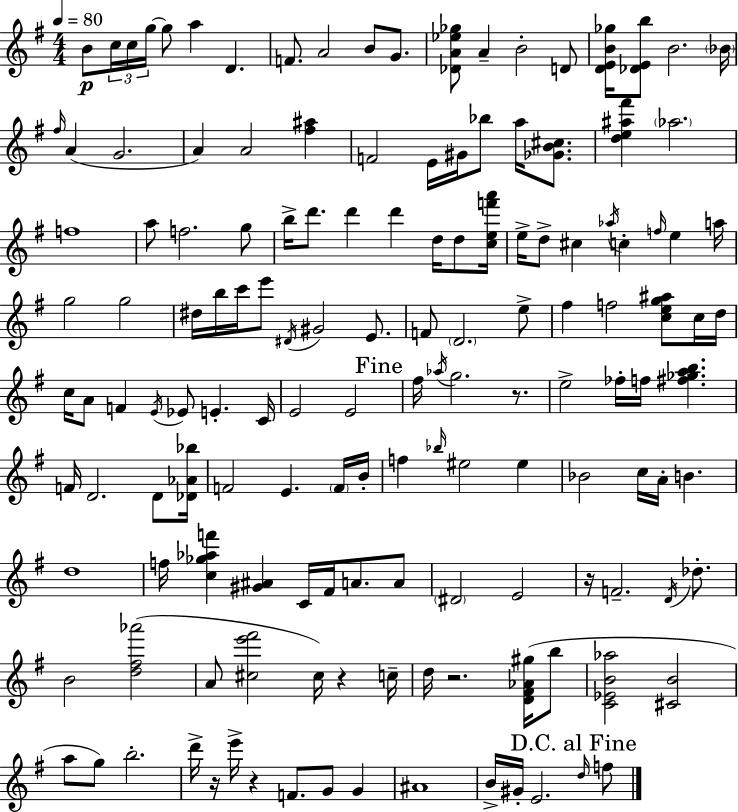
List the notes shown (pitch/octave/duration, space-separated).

B4/e 3(C5/s C5/s G5/s) G5/e A5/q D4/q. F4/e. A4/h B4/e G4/e. [Db4,A4,Eb5,Gb5]/e A4/q B4/h D4/e [D4,E4,B4,Gb5]/s [Db4,E4,B5]/e B4/h. Bb4/s {F#5/s} A4/q G4/h. A4/q A4/h [F#5,A#5]/q F4/h E4/s G#4/s Bb5/e A5/s [Gb4,B4,C#5]/e. [D5,E5,A#5,F#6]/q Ab5/h. F5/w A5/e F5/h. G5/e B5/s D6/e. D6/q D6/q D5/s D5/e [C5,E5,F6,A6]/s E5/s D5/e C#5/q {Ab5/s} C5/q {F5/s} E5/q A5/s G5/h G5/h D#5/s B5/s C6/s E6/e {D#4/s} G#4/h E4/e. F4/e D4/h. E5/e F#5/q F5/h [C5,E5,G5,A#5]/e C5/s D5/s C5/s A4/e F4/q {E4/s} Eb4/e E4/q. C4/s E4/h E4/h F#5/s {Ab5/s} G5/h. R/e. E5/h Fb5/s F5/s [F#5,Gb5,A5,B5]/q. F4/s D4/h. D4/e [Db4,Ab4,Bb5]/s F4/h E4/q. F4/s B4/s F5/q {Bb5/s} E#5/h E#5/q Bb4/h C5/s A4/s B4/q. D5/w F5/s [C5,Gb5,Ab5,F6]/q [G#4,A#4]/q C4/s F#4/s A4/e. A4/e D#4/h E4/h R/s F4/h. {D4/s} Db5/e. B4/h [D5,F#5,Ab6]/h A4/e [C#5,E6,F#6]/h C#5/s R/q C5/s D5/s R/h. [D4,F#4,Ab4,G#5]/s B5/e [C4,Eb4,B4,Ab5]/h [C#4,B4]/h A5/e G5/e B5/h. D6/s R/s E6/s R/q F4/e. G4/e G4/q A#4/w B4/s G#4/s E4/h. {D5/s} F5/e